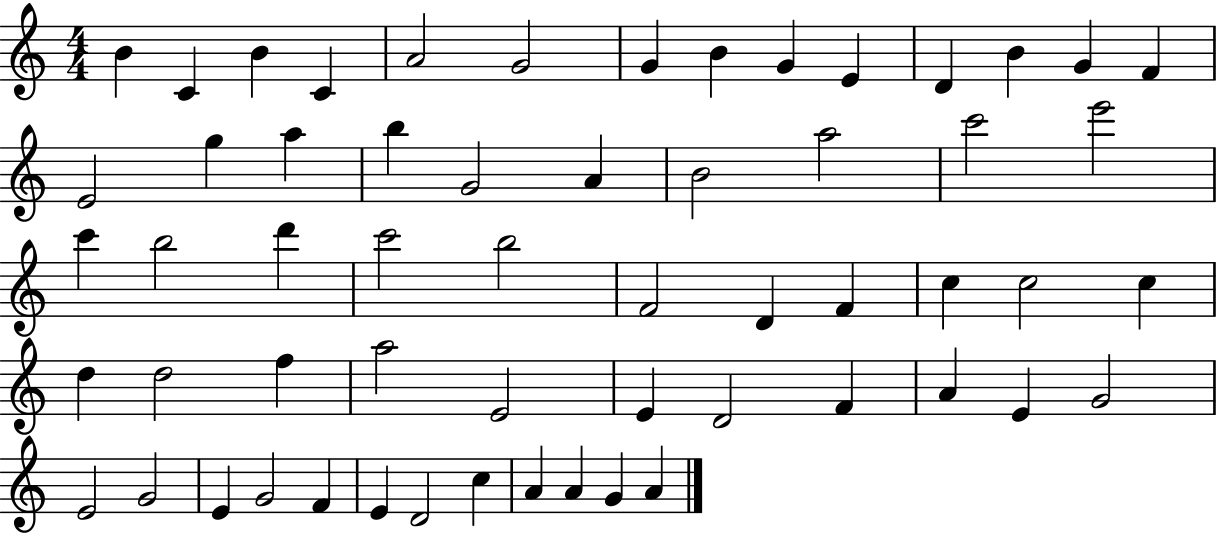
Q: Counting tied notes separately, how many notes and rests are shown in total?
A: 58